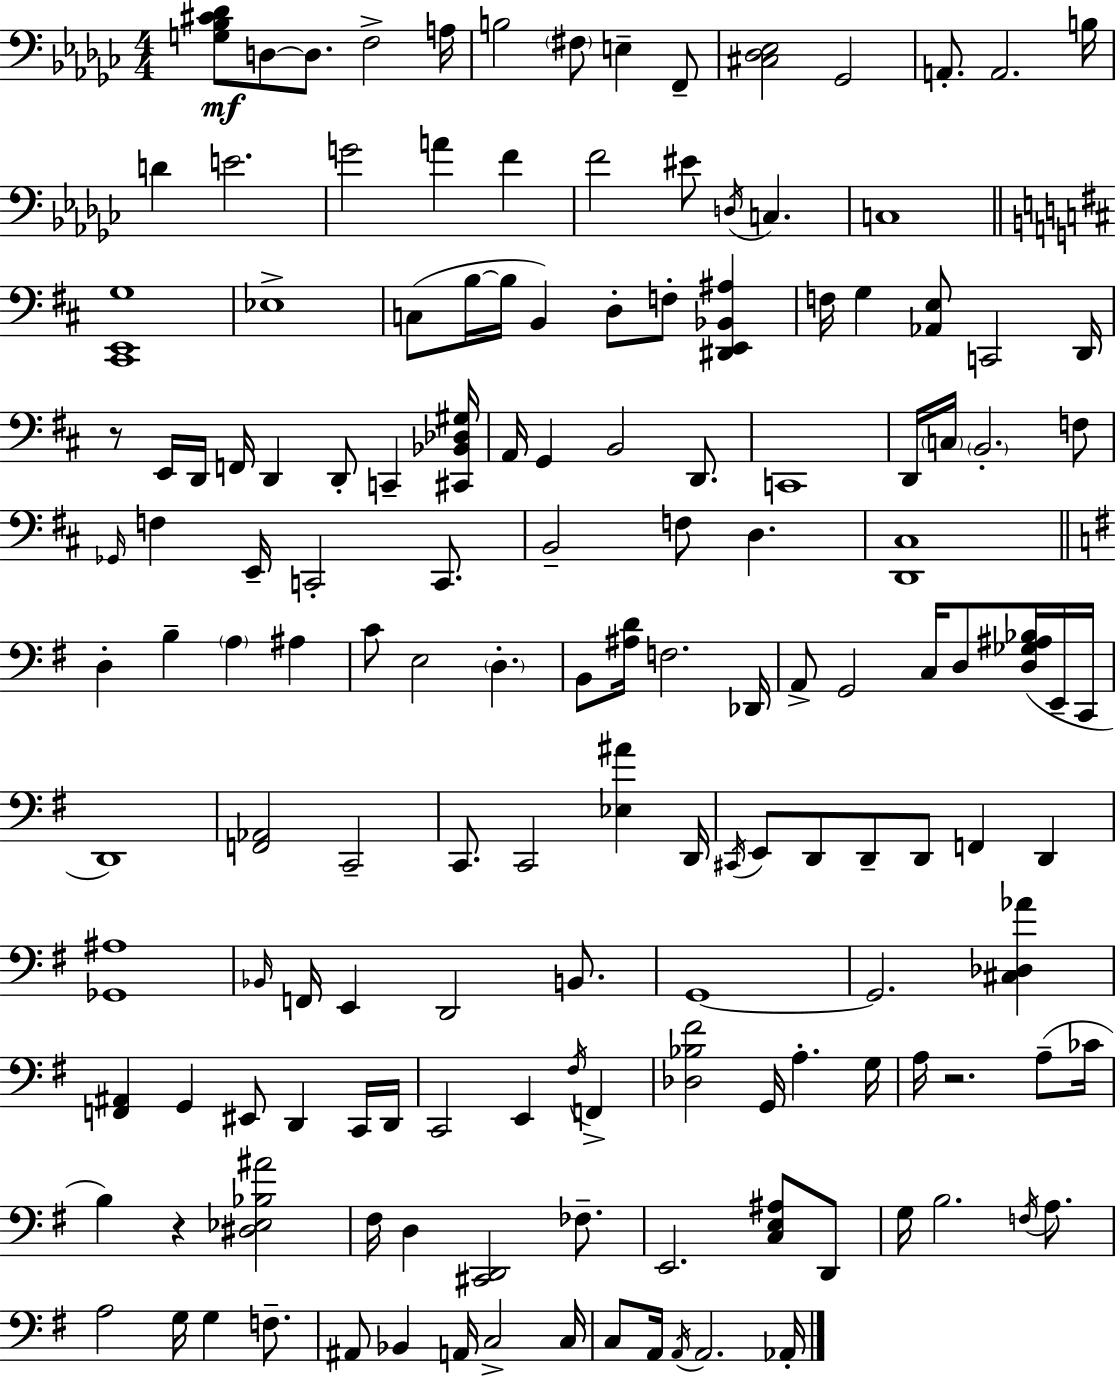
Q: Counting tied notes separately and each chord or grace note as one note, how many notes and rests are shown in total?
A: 151